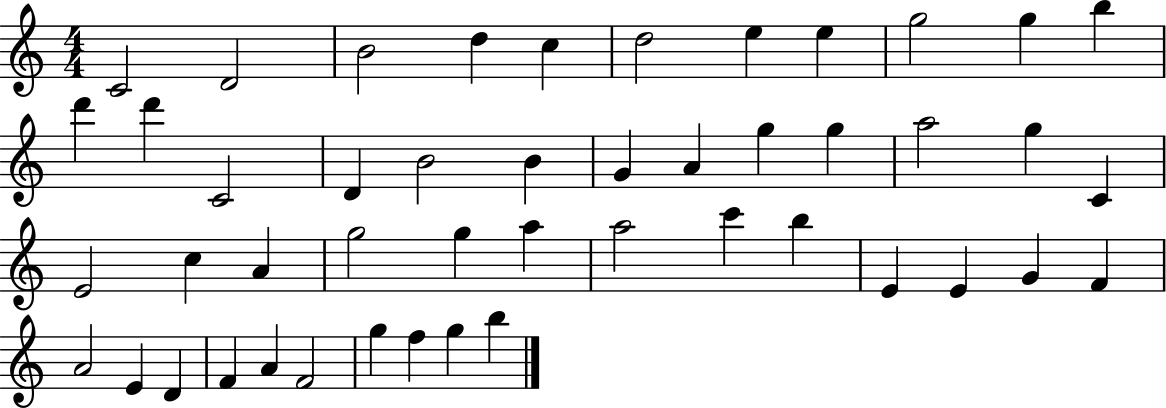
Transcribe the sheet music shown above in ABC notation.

X:1
T:
M:4/4
L:1/8
K:C
C4 D4 | B4 d2 c2 | d4 e2 e2 | g4 g2 b2 |
d'2 d'2 C4 | D2 B4 B2 | G2 A2 g2 g2 | a4 g2 C2 |
E4 c2 A2 | g4 g2 a2 | a4 c'2 b2 | E2 E2 G2 F2 |
A4 E2 D2 | F2 A2 F4 | g2 f2 g2 b2 |]